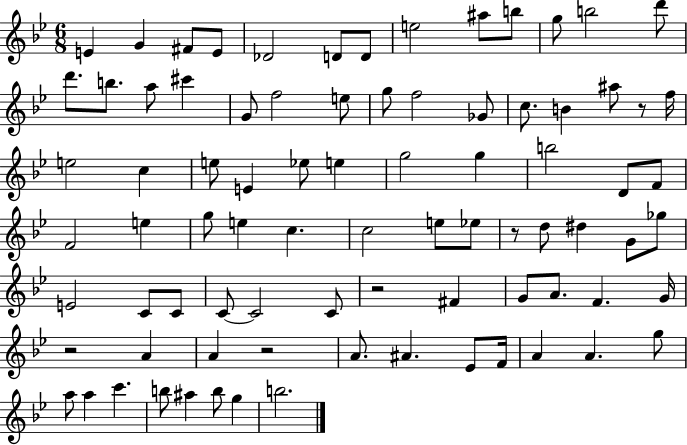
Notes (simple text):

E4/q G4/q F#4/e E4/e Db4/h D4/e D4/e E5/h A#5/e B5/e G5/e B5/h D6/e D6/e. B5/e. A5/e C#6/q G4/e F5/h E5/e G5/e F5/h Gb4/e C5/e. B4/q A#5/e R/e F5/s E5/h C5/q E5/e E4/q Eb5/e E5/q G5/h G5/q B5/h D4/e F4/e F4/h E5/q G5/e E5/q C5/q. C5/h E5/e Eb5/e R/e D5/e D#5/q G4/e Gb5/e E4/h C4/e C4/e C4/e C4/h C4/e R/h F#4/q G4/e A4/e. F4/q. G4/s R/h A4/q A4/q R/h A4/e. A#4/q. Eb4/e F4/s A4/q A4/q. G5/e A5/e A5/q C6/q. B5/e A#5/q B5/e G5/q B5/h.